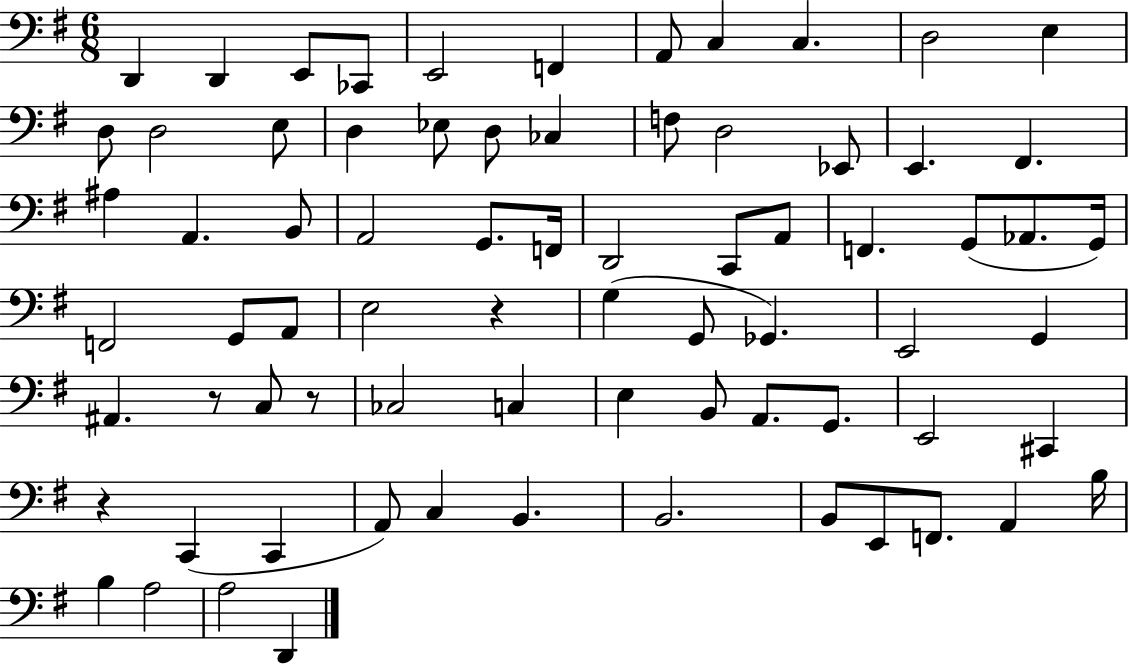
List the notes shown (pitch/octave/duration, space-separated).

D2/q D2/q E2/e Cb2/e E2/h F2/q A2/e C3/q C3/q. D3/h E3/q D3/e D3/h E3/e D3/q Eb3/e D3/e Cb3/q F3/e D3/h Eb2/e E2/q. F#2/q. A#3/q A2/q. B2/e A2/h G2/e. F2/s D2/h C2/e A2/e F2/q. G2/e Ab2/e. G2/s F2/h G2/e A2/e E3/h R/q G3/q G2/e Gb2/q. E2/h G2/q A#2/q. R/e C3/e R/e Cb3/h C3/q E3/q B2/e A2/e. G2/e. E2/h C#2/q R/q C2/q C2/q A2/e C3/q B2/q. B2/h. B2/e E2/e F2/e. A2/q B3/s B3/q A3/h A3/h D2/q